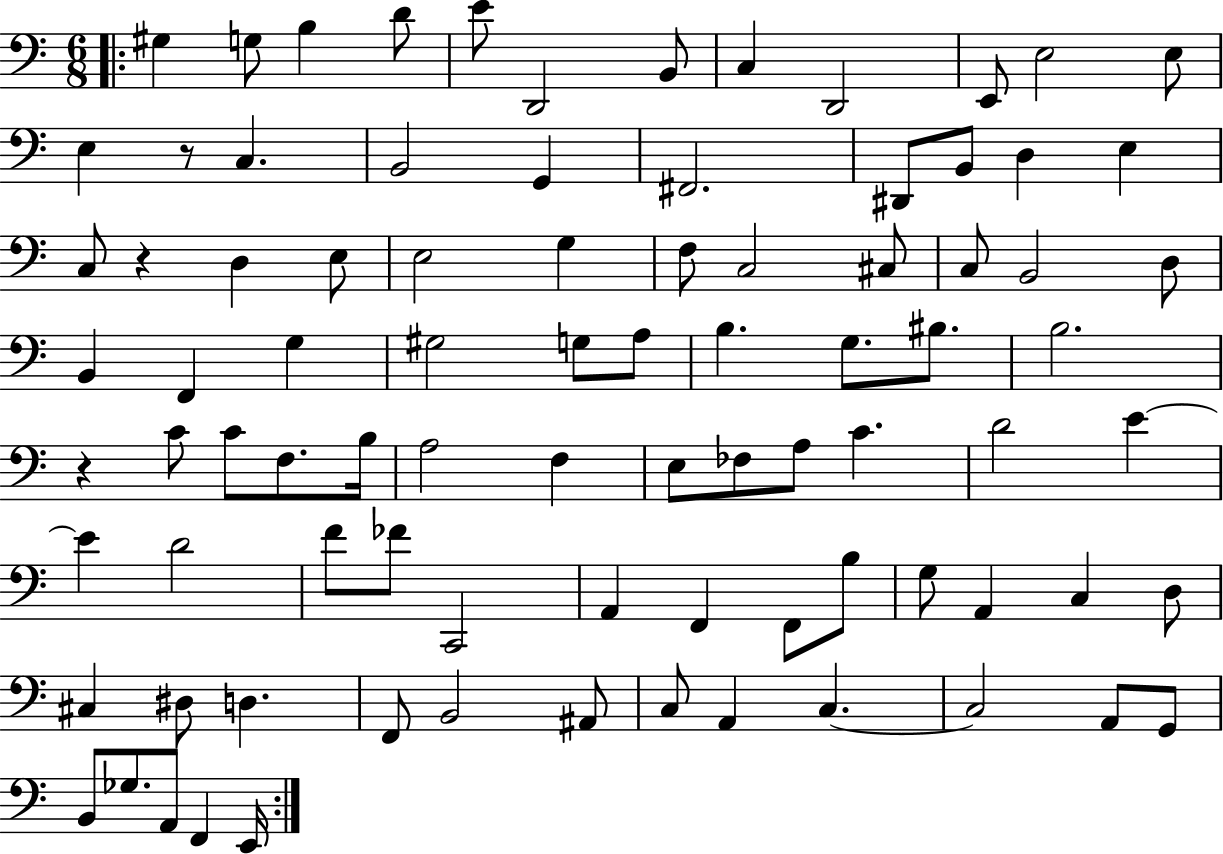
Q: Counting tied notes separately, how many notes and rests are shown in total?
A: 87